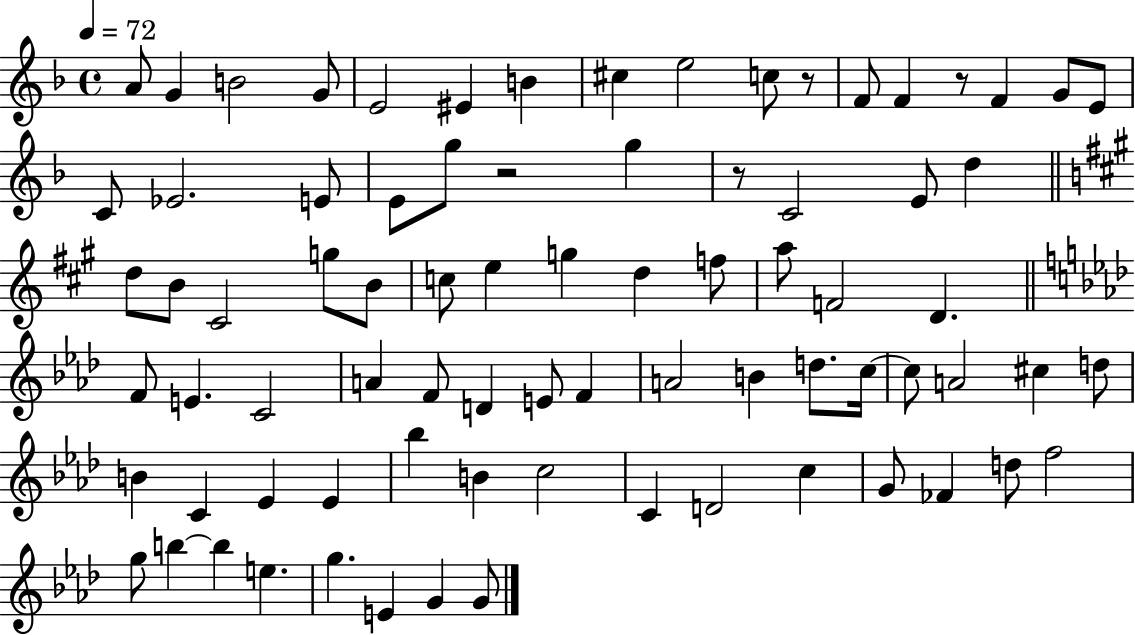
A4/e G4/q B4/h G4/e E4/h E#4/q B4/q C#5/q E5/h C5/e R/e F4/e F4/q R/e F4/q G4/e E4/e C4/e Eb4/h. E4/e E4/e G5/e R/h G5/q R/e C4/h E4/e D5/q D5/e B4/e C#4/h G5/e B4/e C5/e E5/q G5/q D5/q F5/e A5/e F4/h D4/q. F4/e E4/q. C4/h A4/q F4/e D4/q E4/e F4/q A4/h B4/q D5/e. C5/s C5/e A4/h C#5/q D5/e B4/q C4/q Eb4/q Eb4/q Bb5/q B4/q C5/h C4/q D4/h C5/q G4/e Fb4/q D5/e F5/h G5/e B5/q B5/q E5/q. G5/q. E4/q G4/q G4/e